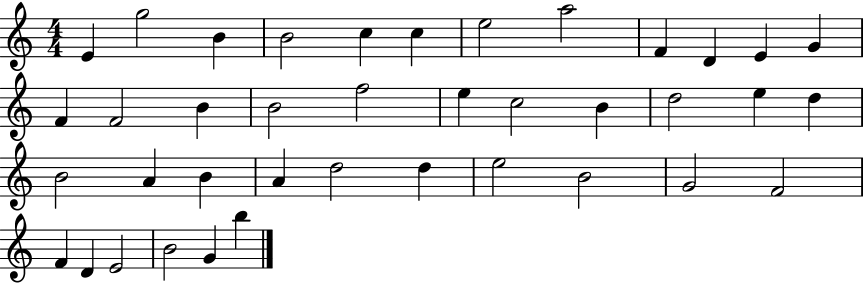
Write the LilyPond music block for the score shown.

{
  \clef treble
  \numericTimeSignature
  \time 4/4
  \key c \major
  e'4 g''2 b'4 | b'2 c''4 c''4 | e''2 a''2 | f'4 d'4 e'4 g'4 | \break f'4 f'2 b'4 | b'2 f''2 | e''4 c''2 b'4 | d''2 e''4 d''4 | \break b'2 a'4 b'4 | a'4 d''2 d''4 | e''2 b'2 | g'2 f'2 | \break f'4 d'4 e'2 | b'2 g'4 b''4 | \bar "|."
}